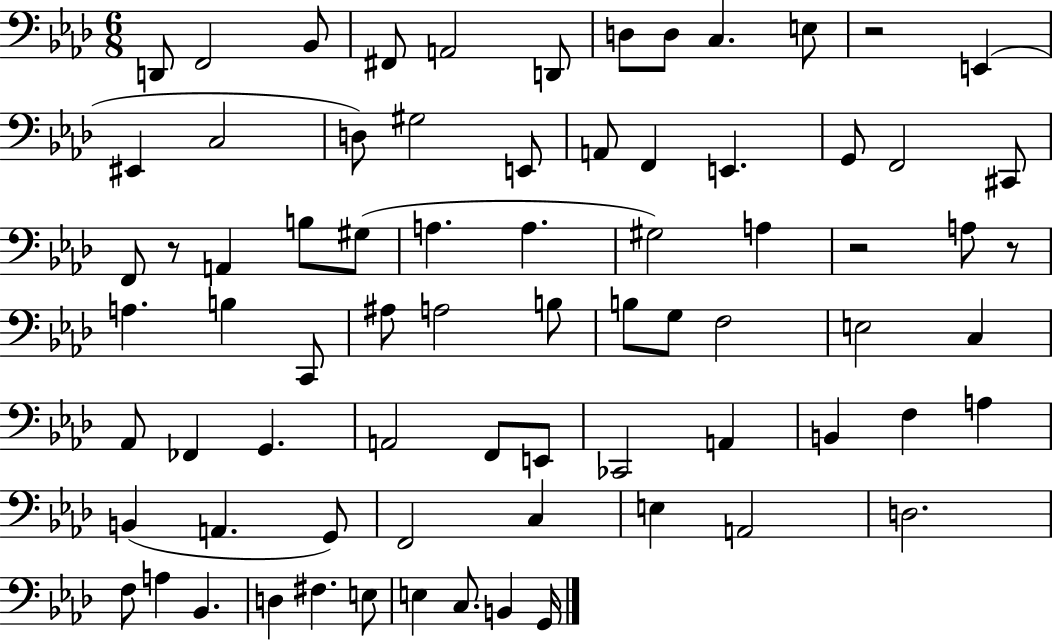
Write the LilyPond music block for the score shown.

{
  \clef bass
  \numericTimeSignature
  \time 6/8
  \key aes \major
  d,8 f,2 bes,8 | fis,8 a,2 d,8 | d8 d8 c4. e8 | r2 e,4( | \break eis,4 c2 | d8) gis2 e,8 | a,8 f,4 e,4. | g,8 f,2 cis,8 | \break f,8 r8 a,4 b8 gis8( | a4. a4. | gis2) a4 | r2 a8 r8 | \break a4. b4 c,8 | ais8 a2 b8 | b8 g8 f2 | e2 c4 | \break aes,8 fes,4 g,4. | a,2 f,8 e,8 | ces,2 a,4 | b,4 f4 a4 | \break b,4( a,4. g,8) | f,2 c4 | e4 a,2 | d2. | \break f8 a4 bes,4. | d4 fis4. e8 | e4 c8. b,4 g,16 | \bar "|."
}